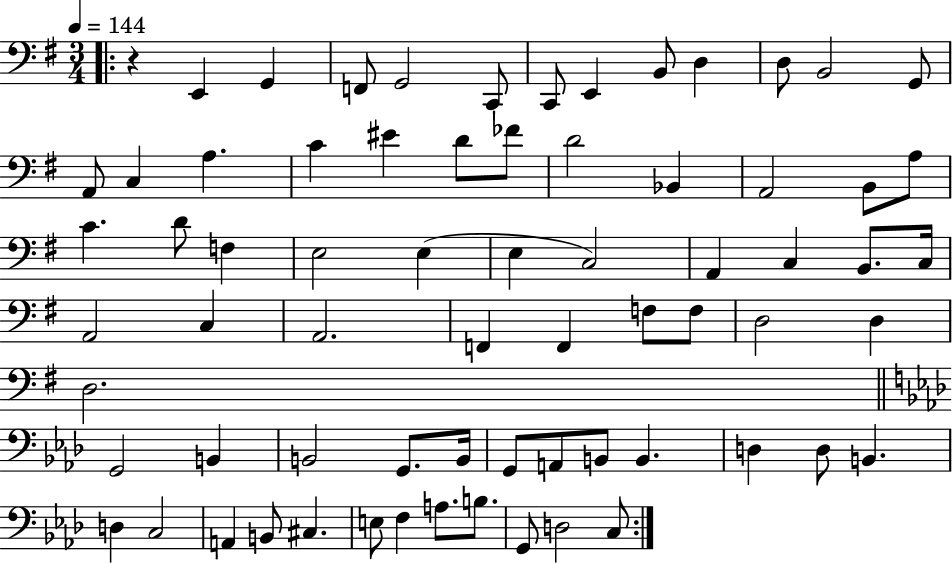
R/q E2/q G2/q F2/e G2/h C2/e C2/e E2/q B2/e D3/q D3/e B2/h G2/e A2/e C3/q A3/q. C4/q E#4/q D4/e Fb4/e D4/h Bb2/q A2/h B2/e A3/e C4/q. D4/e F3/q E3/h E3/q E3/q C3/h A2/q C3/q B2/e. C3/s A2/h C3/q A2/h. F2/q F2/q F3/e F3/e D3/h D3/q D3/h. G2/h B2/q B2/h G2/e. B2/s G2/e A2/e B2/e B2/q. D3/q D3/e B2/q. D3/q C3/h A2/q B2/e C#3/q. E3/e F3/q A3/e. B3/e. G2/e D3/h C3/e